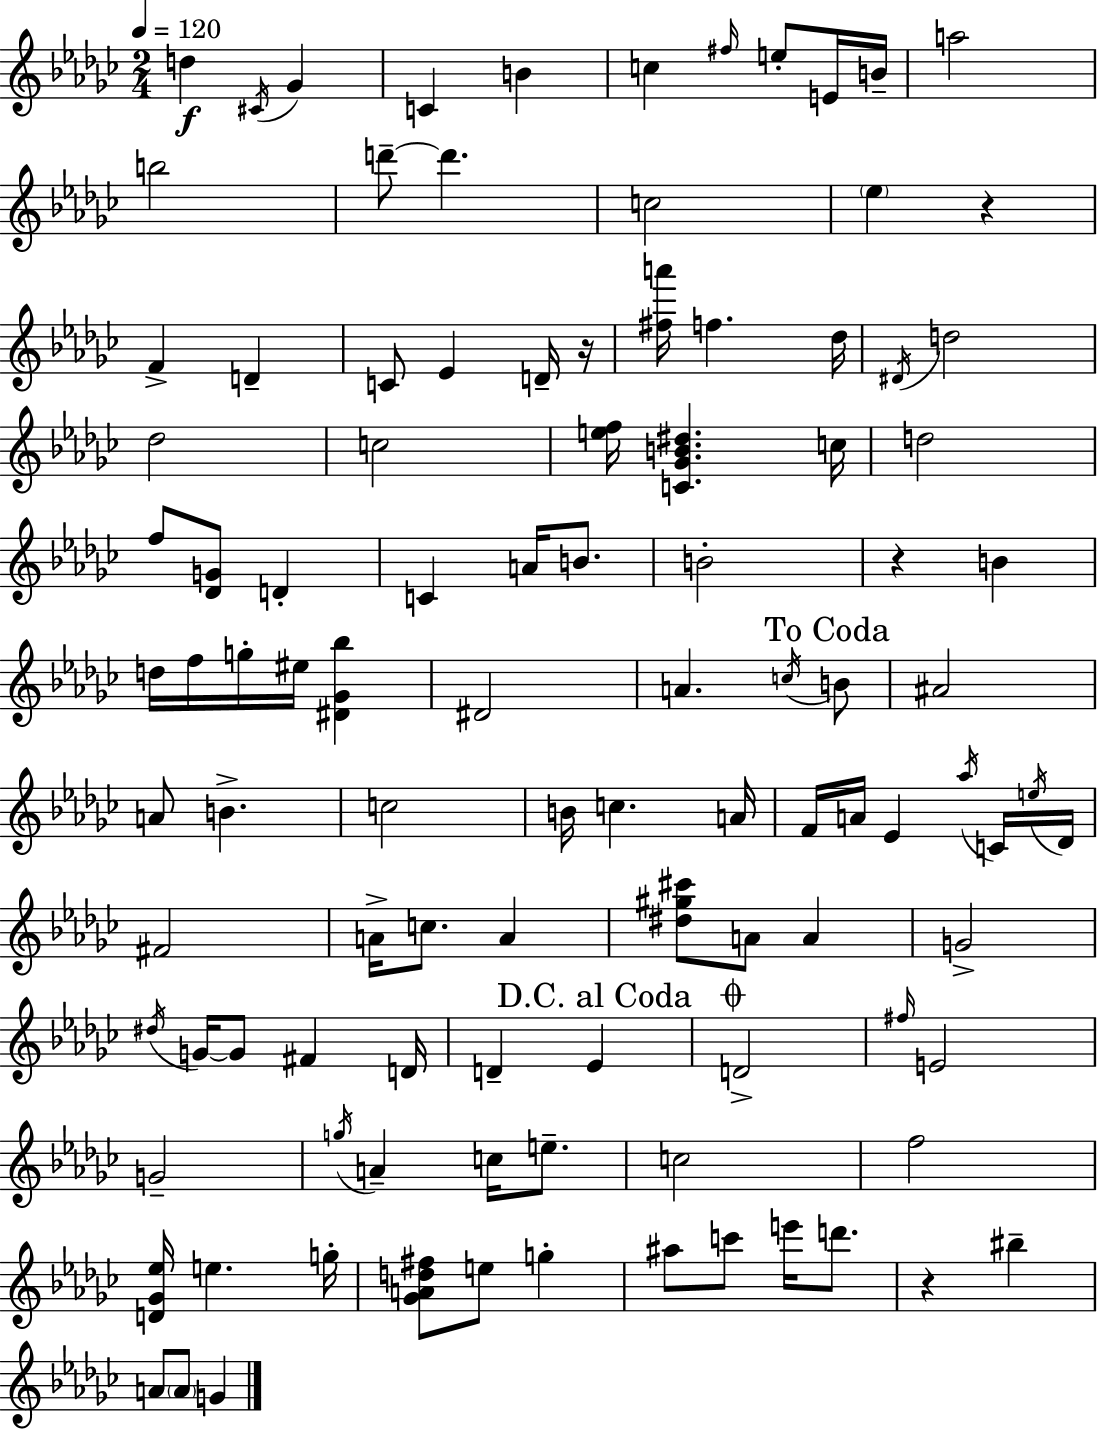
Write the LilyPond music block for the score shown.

{
  \clef treble
  \numericTimeSignature
  \time 2/4
  \key ees \minor
  \tempo 4 = 120
  d''4\f \acciaccatura { cis'16 } ges'4 | c'4 b'4 | c''4 \grace { fis''16 } e''8-. e'16 b'16-- | a''2 | \break b''2 | d'''8--~ d'''4. | c''2 | \parenthesize ees''4 r4 | \break f'4-> d'4-- | c'8 ees'4 d'16-- r16 | <fis'' a'''>16 f''4. des''16 | \acciaccatura { dis'16 } d''2 | \break des''2 | c''2 | <e'' f''>16 <c' ges' b' dis''>4. c''16 | d''2 | \break f''8 <des' g'>8 d'4-. | c'4 a'16 b'8. | b'2-. | r4 b'4 | \break d''16 f''16 g''16-. eis''16 <dis' ges' bes''>4 | dis'2 | a'4. \acciaccatura { c''16 } b'8 | \once \override Score.RehearsalMark.break-visibility = #begin-of-line-invisible \once \override Score.RehearsalMark.self-alignment-X = #RIGHT \mark "To Coda" ais'2 | \break a'8 b'4.-> | c''2 | b'16 c''4. a'16 | f'16 a'16 ees'4 \acciaccatura { aes''16 } c'16 \acciaccatura { e''16 } des'16 | \break fis'2 | a'16-> c''8. a'4 | <dis'' gis'' cis'''>8 a'8 a'4 | g'2-> | \break \acciaccatura { dis''16 } g'16~ g'8 fis'4 d'16 | d'4-- ees'4 | \once \override Score.RehearsalMark.break-visibility = #begin-of-line-invisible \once \override Score.RehearsalMark.self-alignment-X = #RIGHT \mark "D.C. al Coda" <>^\markup { \musicglyph "scripts.coda" } d'2-> | \grace { fis''16 } e'2 | \break g'2-- | \acciaccatura { g''16 } a'4-- c''16 e''8.-- | c''2 | f''2 | \break <d' ges' ees''>16 e''4. g''16-. | <ges' a' d'' fis''>8 e''8 g''4-. | ais''8 c'''8 e'''16 d'''8. | r4 bis''4-- | \break a'8 \parenthesize a'8 g'4 | \bar "|."
}